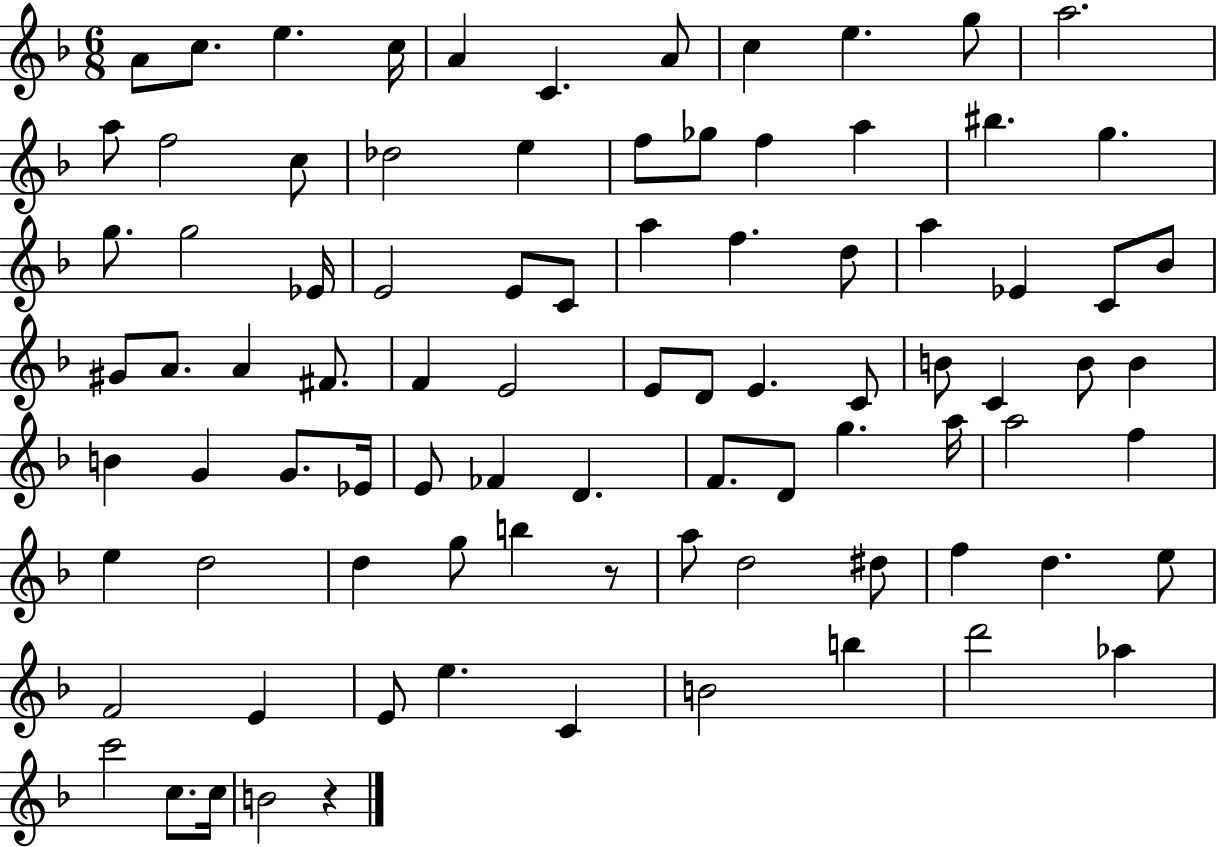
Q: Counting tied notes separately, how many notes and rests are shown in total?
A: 88